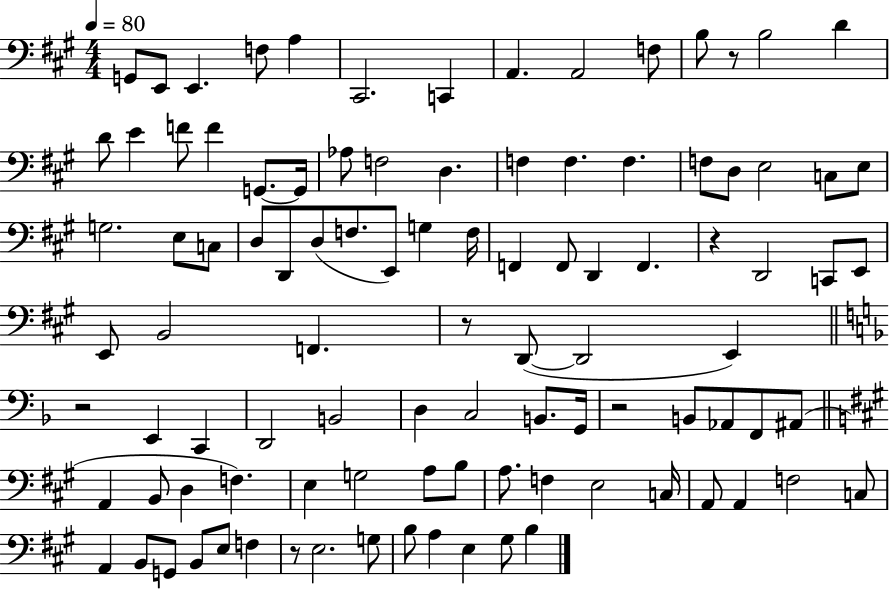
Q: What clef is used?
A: bass